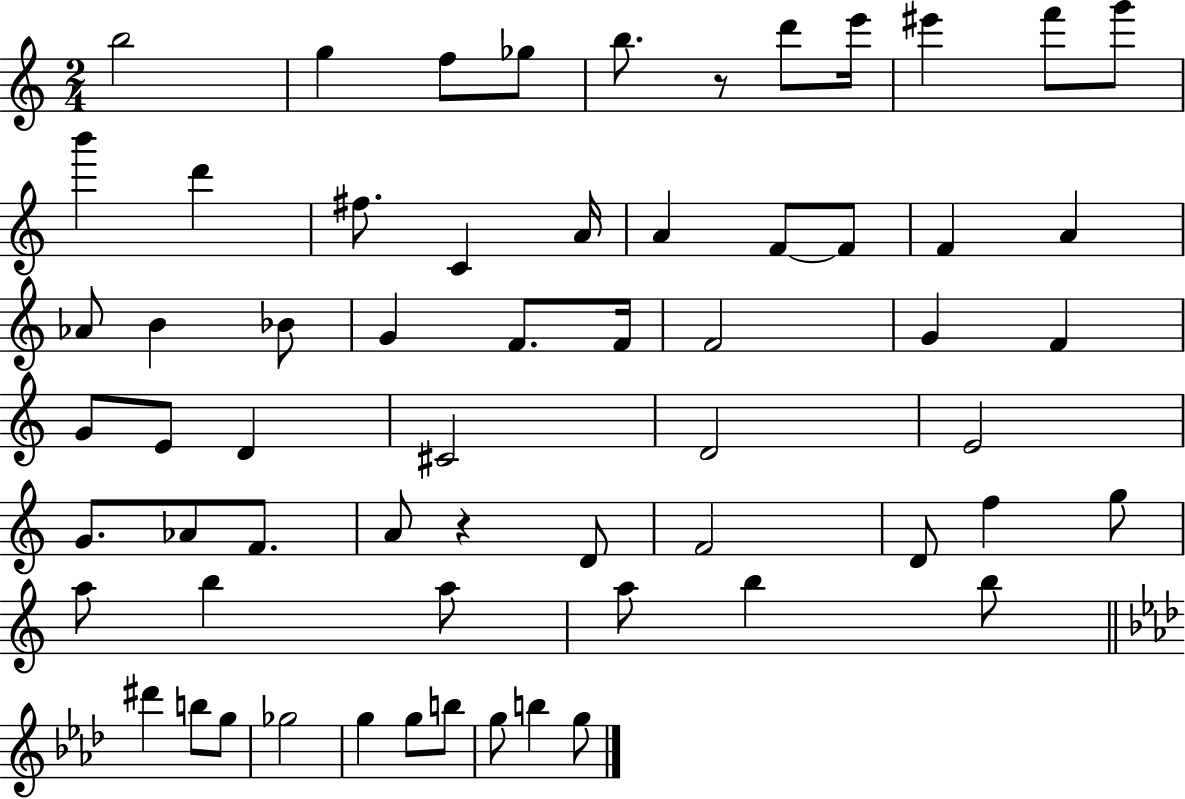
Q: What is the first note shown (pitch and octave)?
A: B5